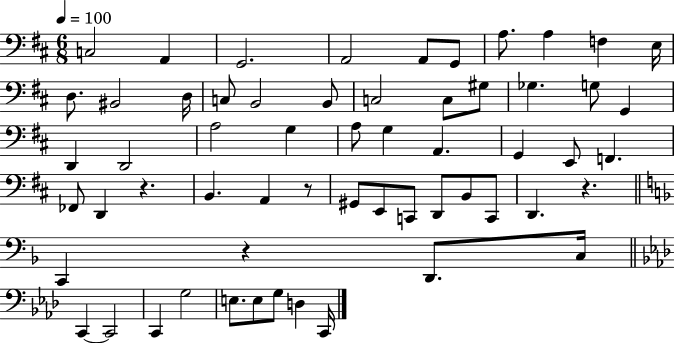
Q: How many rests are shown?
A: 4